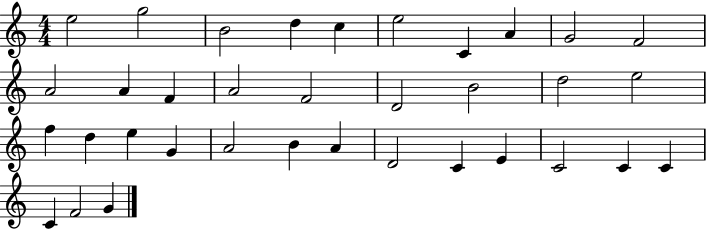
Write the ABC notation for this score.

X:1
T:
M:4/4
L:1/8
K:C
e4 g4 | B4 d2 c2 | e4 C2 A2 | G4 F4 |
A4 A2 F2 | A4 F4 | D4 B4 | d4 e4 |
f2 d2 e2 G2 | A4 B2 A2 | D4 C2 E2 | C4 C2 C2 |
C2 F4 G2 |]